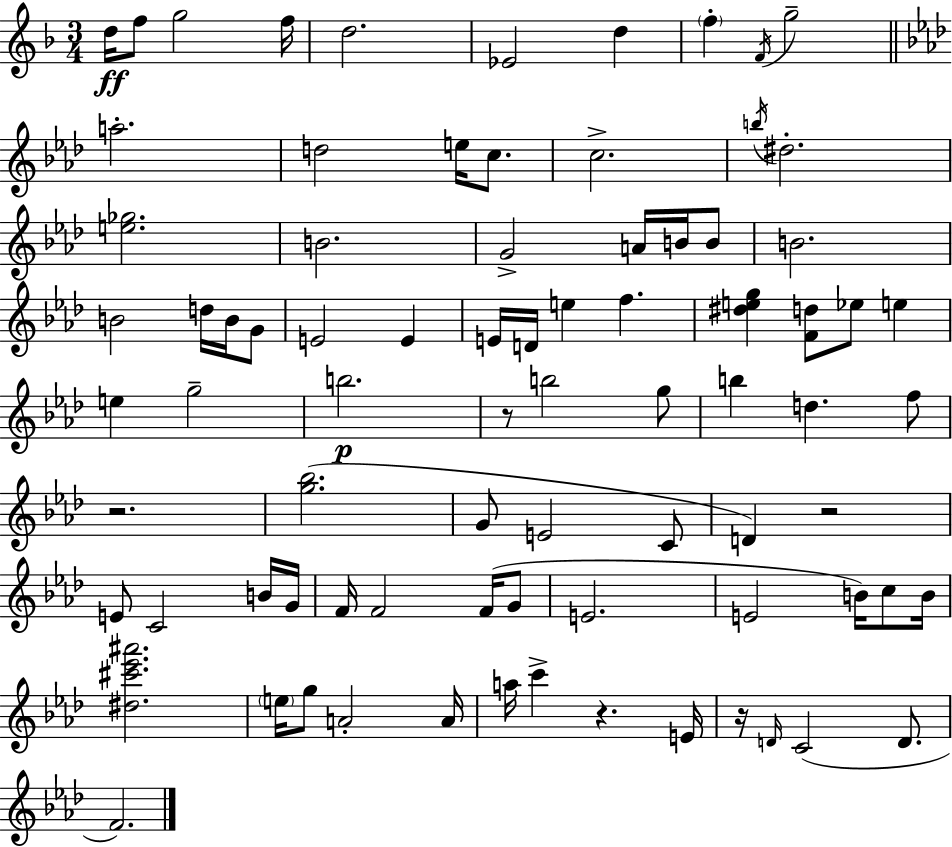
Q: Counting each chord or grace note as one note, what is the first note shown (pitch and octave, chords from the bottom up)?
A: D5